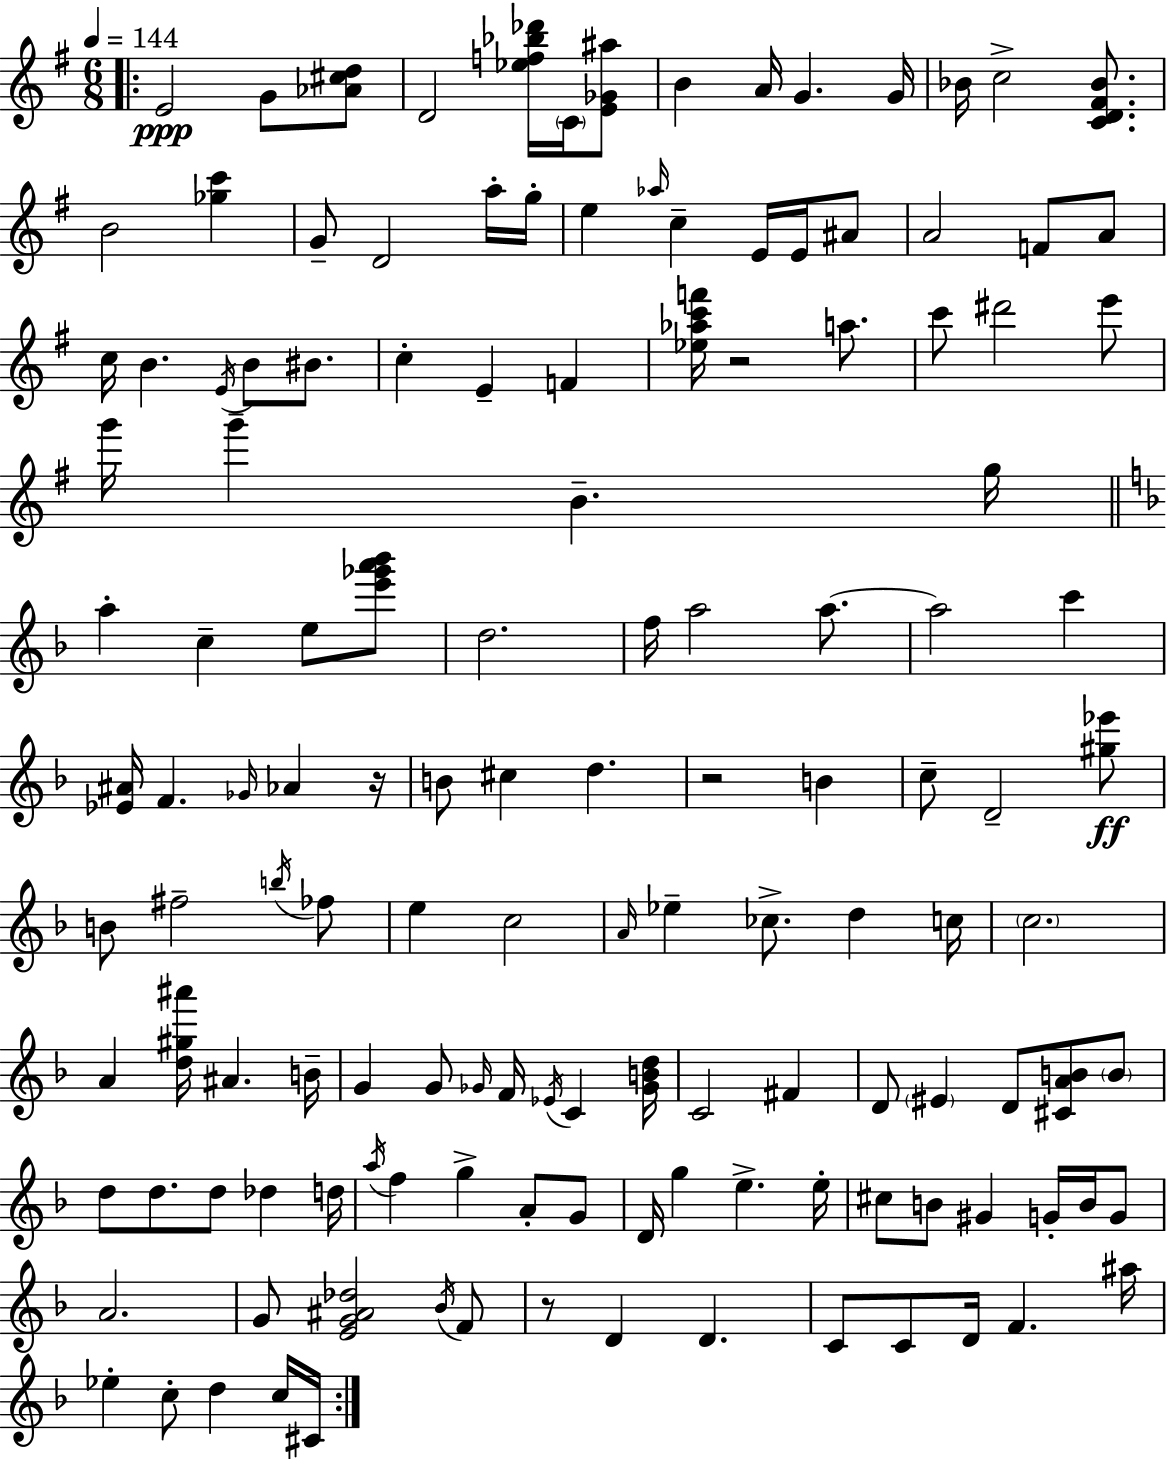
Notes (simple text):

E4/h G4/e [Ab4,C#5,D5]/e D4/h [Eb5,F5,Bb5,Db6]/s C4/s [E4,Gb4,A#5]/e B4/q A4/s G4/q. G4/s Bb4/s C5/h [C4,D4,F#4,Bb4]/e. B4/h [Gb5,C6]/q G4/e D4/h A5/s G5/s E5/q {Ab5/s} C5/q E4/s E4/s A#4/e A4/h F4/e A4/e C5/s B4/q. {E4/s} B4/e B#4/e. C5/q E4/q F4/q [Eb5,Ab5,C6,F6]/s R/h A5/e. C6/e D#6/h E6/e G6/s G6/q B4/q. G5/s A5/q C5/q E5/e [E6,Gb6,A6,Bb6]/e D5/h. F5/s A5/h A5/e. A5/h C6/q [Eb4,A#4]/s F4/q. {Gb4/s} Ab4/q R/s B4/e C#5/q D5/q. R/h B4/q C5/e D4/h [G#5,Eb6]/e B4/e F#5/h {B5/s} Fb5/e E5/q C5/h {A4/s} Eb5/q Cb5/e. D5/q C5/s C5/h. A4/q [D5,G#5,A#6]/s A#4/q. B4/s G4/q G4/e {Gb4/s} F4/s {Eb4/s} C4/q [Gb4,B4,D5]/s C4/h F#4/q D4/e E#4/q D4/e [C#4,A4,B4]/e B4/e D5/e D5/e. D5/e Db5/q D5/s {A5/s} F5/q G5/q A4/e G4/e D4/s G5/q E5/q. E5/s C#5/e B4/e G#4/q G4/s B4/s G4/e A4/h. G4/e [E4,G4,A#4,Db5]/h {Bb4/s} F4/e R/e D4/q D4/q. C4/e C4/e D4/s F4/q. A#5/s Eb5/q C5/e D5/q C5/s C#4/s